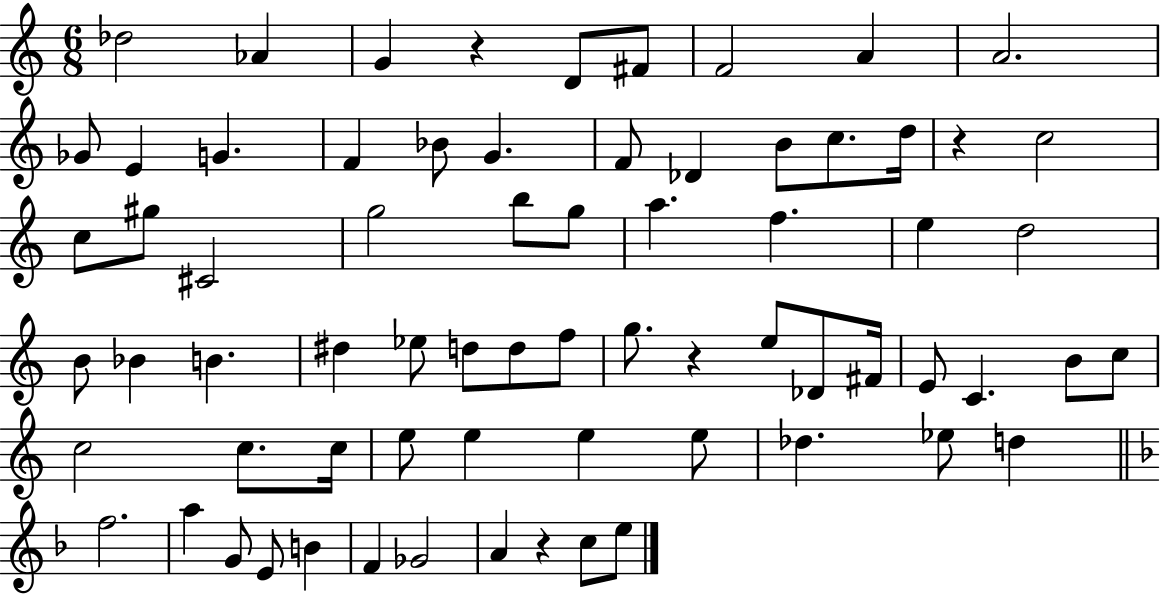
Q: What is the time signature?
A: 6/8